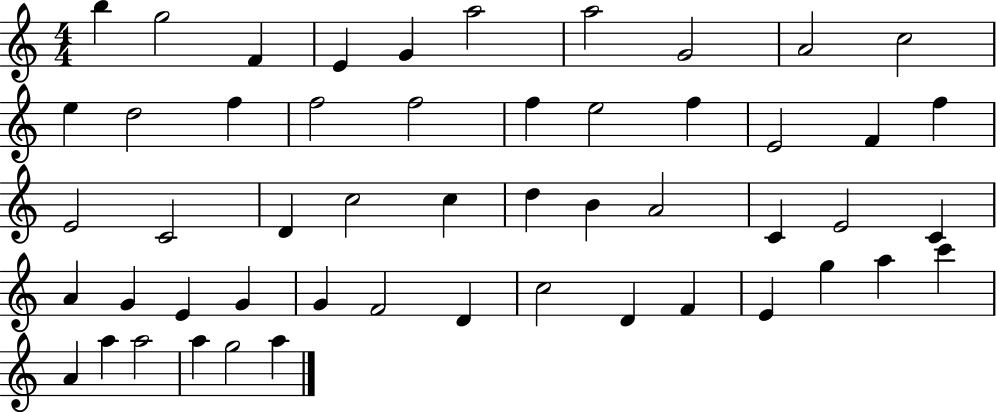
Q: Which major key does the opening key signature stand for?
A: C major